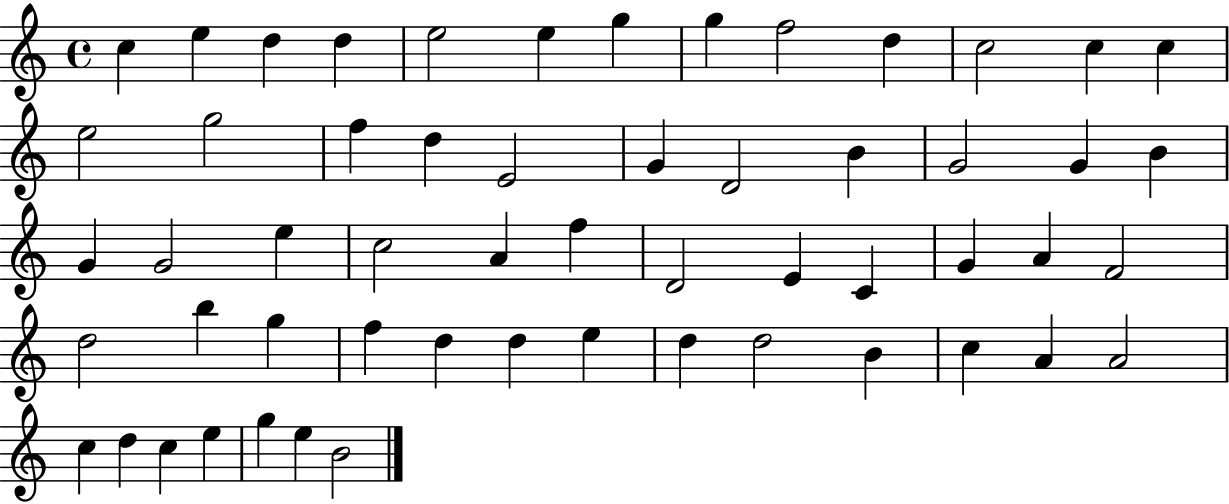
C5/q E5/q D5/q D5/q E5/h E5/q G5/q G5/q F5/h D5/q C5/h C5/q C5/q E5/h G5/h F5/q D5/q E4/h G4/q D4/h B4/q G4/h G4/q B4/q G4/q G4/h E5/q C5/h A4/q F5/q D4/h E4/q C4/q G4/q A4/q F4/h D5/h B5/q G5/q F5/q D5/q D5/q E5/q D5/q D5/h B4/q C5/q A4/q A4/h C5/q D5/q C5/q E5/q G5/q E5/q B4/h